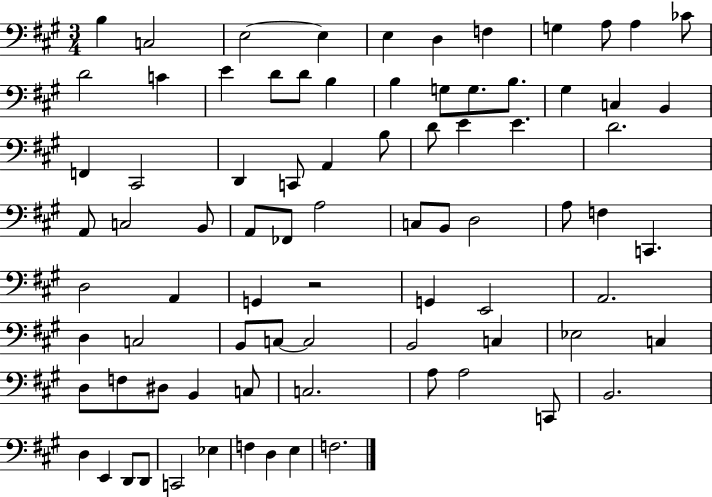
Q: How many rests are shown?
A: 1